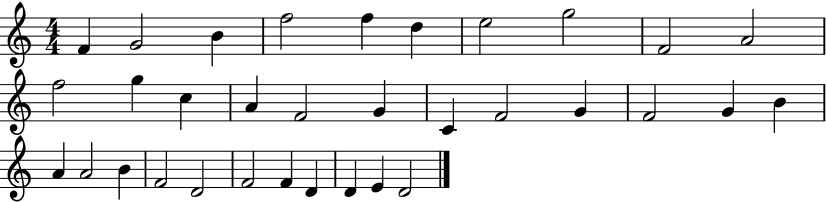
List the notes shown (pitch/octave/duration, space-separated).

F4/q G4/h B4/q F5/h F5/q D5/q E5/h G5/h F4/h A4/h F5/h G5/q C5/q A4/q F4/h G4/q C4/q F4/h G4/q F4/h G4/q B4/q A4/q A4/h B4/q F4/h D4/h F4/h F4/q D4/q D4/q E4/q D4/h